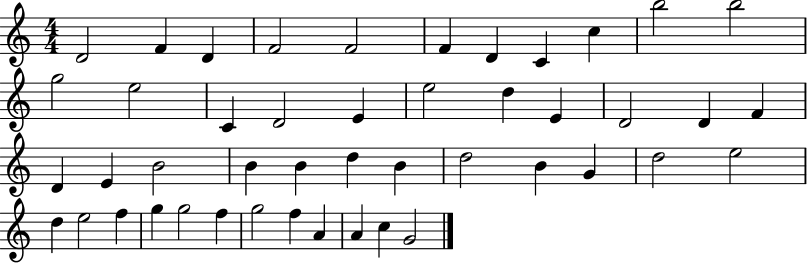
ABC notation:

X:1
T:
M:4/4
L:1/8
K:C
D4 F2 D2 | F4 F4 | F2 D2 C2 c2 | b4 b4 |
g4 e4 | C2 D4 E2 | e4 d2 E2 | D4 D2 F2 |
D2 E2 B4 | B2 B2 d2 B2 | d4 B2 G2 | d4 e4 |
d2 e4 f2 | g2 g4 f2 | g4 f2 A2 | A2 c2 G4 |]